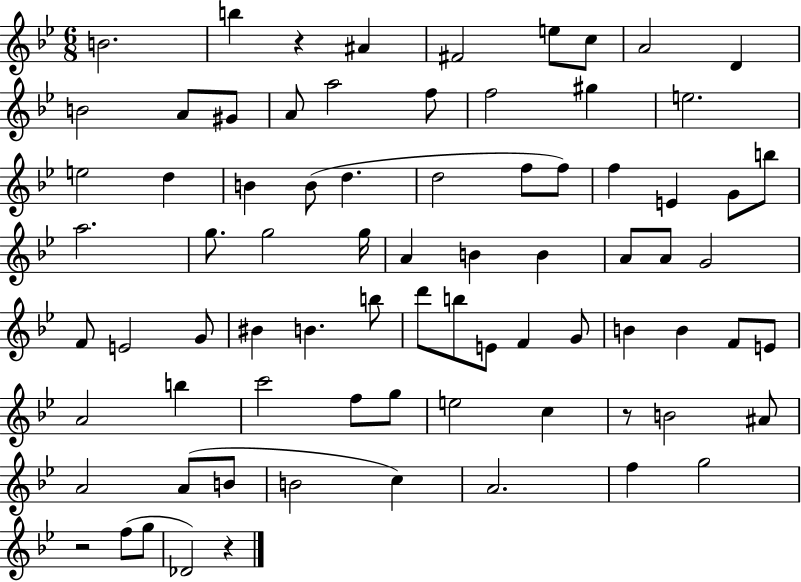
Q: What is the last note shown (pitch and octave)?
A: Db4